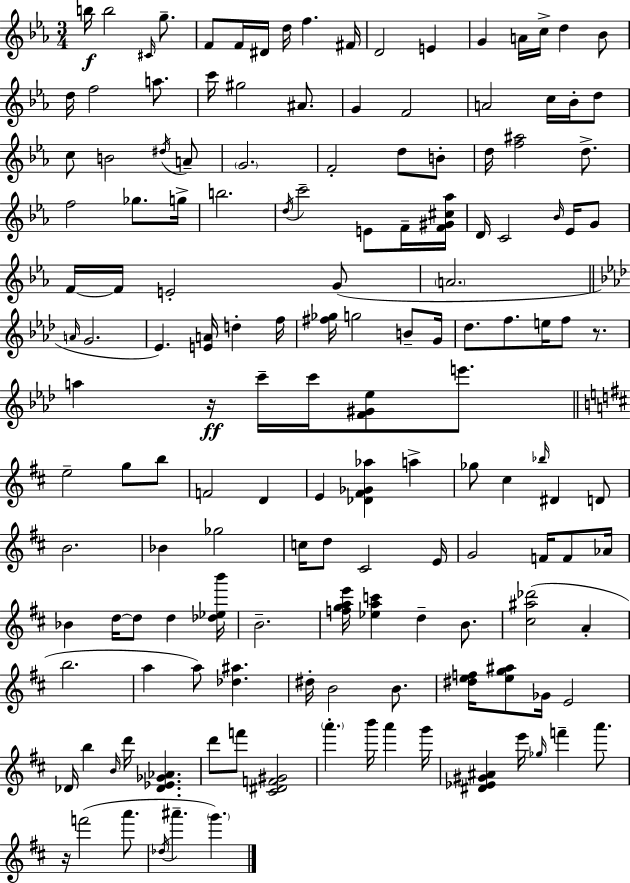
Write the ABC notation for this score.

X:1
T:
M:3/4
L:1/8
K:Eb
!f!=b/2 =b4 {^C/2} !tenuto!g3/2 | F F/2 ^D/2 =d/2 f3 ^F/2 | D4 =E2 | G2 =A/2 !accent!c/2 d2 B |
d/2 f4 =a3/2 | c'/2 ^g4 ^A3/2 | G2 F4 | =A4 c/2 .B/2 d |
c =B4 {/^d/2} !tenuto!=A | G6 | .F4 d .=B | d/2 [f^a]4 !accent!d3/2 |
f4 _g3/2 !accent!=g/2 | =b6 | {/d/2} !tenuto!c'4 =E !tenuto!F/2 [F^G^ca]/2 | D/2 C4 {B/2} E/2 G |
F/2- F/2 .=E4 (G | =A6 ||
K:Fm
{=A/2} G6 | E3) [=E=A]/2 .=d2 f/2 | [^f_g]/2 =g4 !tenuto!=B =G/2 | d3/2 f3/2 =e/2 f z3/2 |
=a2 !ff!z/2 !tenuto!c'/2 c'/2 [F^Ge] =e'3/2 ||
K:D
!tenuto!e4 g b | =F4 D2 | E2 [_DF_G_a]2 !accent!=a2 | _g c2 {_b/2} ^D2 =D |
B6 | _B2 _g4 | =c/2 d ^C4 E/2 | G4 =F/2 =F _A/2 |
_B2 d/2- d d2 [_d_e=b']/2 | !tenuto!B6 | [=fgae']/2 [_ea=c']2 !tenuto!d2 B3/2 | ([c^a_d']4 .=A2 |
b6 | a2 a) [_d^a]3 | .^d/2 B4 B3/2 | [^de=f]/2 [eg^a] _G/2 E4 |
_D/2 b2 {B/2} =d'/2 [_D_E_G_A]3 | d' =f' [C^D=F^G]4 | .a'3 b'/2 a'2 g'/2 | [^D_E^G^A]2 =e'/2 {_g/2} !tenuto!=f'2 =a'3/2 |
z/2 (=f'4 a'3/2 | {/_d/2} !tenuto!^a'3 g'3) |]